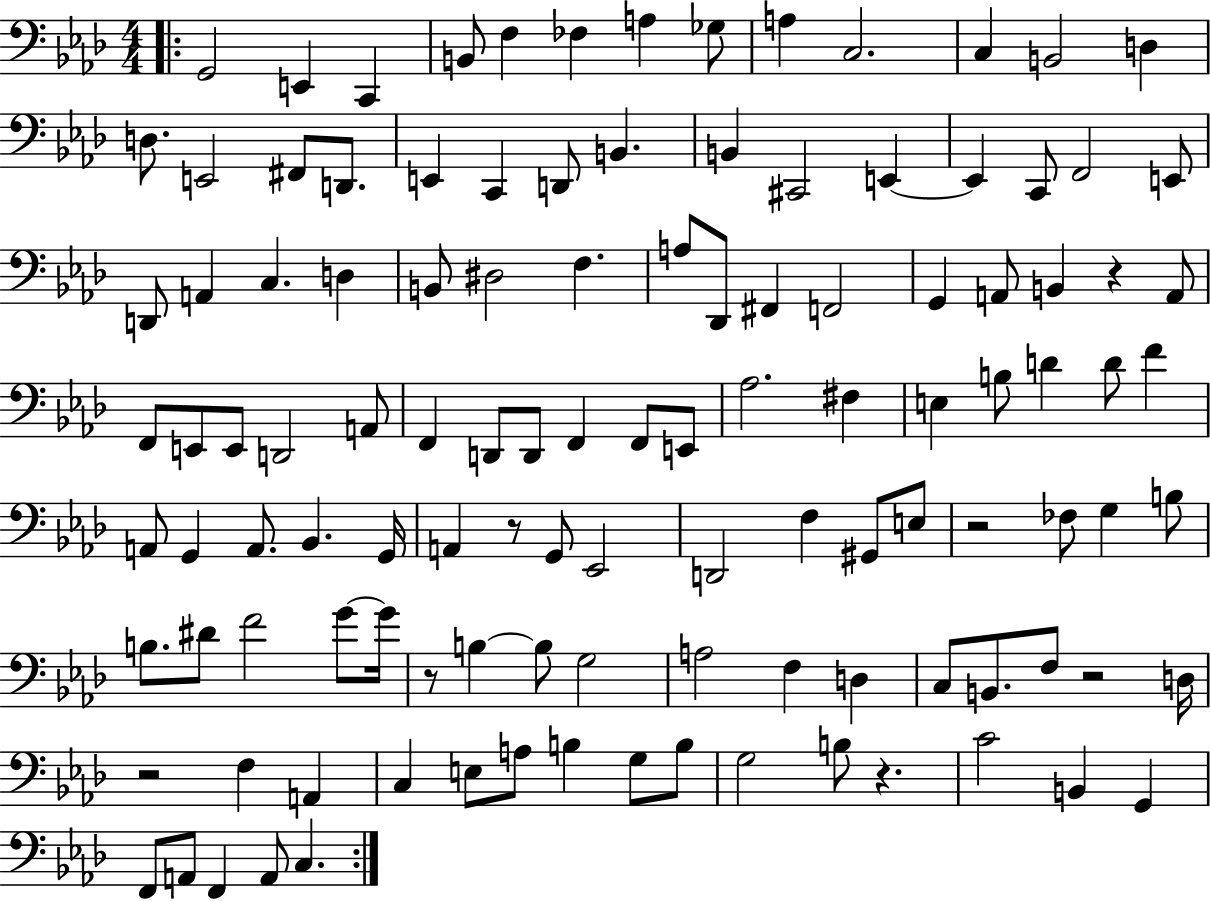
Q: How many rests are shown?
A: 7